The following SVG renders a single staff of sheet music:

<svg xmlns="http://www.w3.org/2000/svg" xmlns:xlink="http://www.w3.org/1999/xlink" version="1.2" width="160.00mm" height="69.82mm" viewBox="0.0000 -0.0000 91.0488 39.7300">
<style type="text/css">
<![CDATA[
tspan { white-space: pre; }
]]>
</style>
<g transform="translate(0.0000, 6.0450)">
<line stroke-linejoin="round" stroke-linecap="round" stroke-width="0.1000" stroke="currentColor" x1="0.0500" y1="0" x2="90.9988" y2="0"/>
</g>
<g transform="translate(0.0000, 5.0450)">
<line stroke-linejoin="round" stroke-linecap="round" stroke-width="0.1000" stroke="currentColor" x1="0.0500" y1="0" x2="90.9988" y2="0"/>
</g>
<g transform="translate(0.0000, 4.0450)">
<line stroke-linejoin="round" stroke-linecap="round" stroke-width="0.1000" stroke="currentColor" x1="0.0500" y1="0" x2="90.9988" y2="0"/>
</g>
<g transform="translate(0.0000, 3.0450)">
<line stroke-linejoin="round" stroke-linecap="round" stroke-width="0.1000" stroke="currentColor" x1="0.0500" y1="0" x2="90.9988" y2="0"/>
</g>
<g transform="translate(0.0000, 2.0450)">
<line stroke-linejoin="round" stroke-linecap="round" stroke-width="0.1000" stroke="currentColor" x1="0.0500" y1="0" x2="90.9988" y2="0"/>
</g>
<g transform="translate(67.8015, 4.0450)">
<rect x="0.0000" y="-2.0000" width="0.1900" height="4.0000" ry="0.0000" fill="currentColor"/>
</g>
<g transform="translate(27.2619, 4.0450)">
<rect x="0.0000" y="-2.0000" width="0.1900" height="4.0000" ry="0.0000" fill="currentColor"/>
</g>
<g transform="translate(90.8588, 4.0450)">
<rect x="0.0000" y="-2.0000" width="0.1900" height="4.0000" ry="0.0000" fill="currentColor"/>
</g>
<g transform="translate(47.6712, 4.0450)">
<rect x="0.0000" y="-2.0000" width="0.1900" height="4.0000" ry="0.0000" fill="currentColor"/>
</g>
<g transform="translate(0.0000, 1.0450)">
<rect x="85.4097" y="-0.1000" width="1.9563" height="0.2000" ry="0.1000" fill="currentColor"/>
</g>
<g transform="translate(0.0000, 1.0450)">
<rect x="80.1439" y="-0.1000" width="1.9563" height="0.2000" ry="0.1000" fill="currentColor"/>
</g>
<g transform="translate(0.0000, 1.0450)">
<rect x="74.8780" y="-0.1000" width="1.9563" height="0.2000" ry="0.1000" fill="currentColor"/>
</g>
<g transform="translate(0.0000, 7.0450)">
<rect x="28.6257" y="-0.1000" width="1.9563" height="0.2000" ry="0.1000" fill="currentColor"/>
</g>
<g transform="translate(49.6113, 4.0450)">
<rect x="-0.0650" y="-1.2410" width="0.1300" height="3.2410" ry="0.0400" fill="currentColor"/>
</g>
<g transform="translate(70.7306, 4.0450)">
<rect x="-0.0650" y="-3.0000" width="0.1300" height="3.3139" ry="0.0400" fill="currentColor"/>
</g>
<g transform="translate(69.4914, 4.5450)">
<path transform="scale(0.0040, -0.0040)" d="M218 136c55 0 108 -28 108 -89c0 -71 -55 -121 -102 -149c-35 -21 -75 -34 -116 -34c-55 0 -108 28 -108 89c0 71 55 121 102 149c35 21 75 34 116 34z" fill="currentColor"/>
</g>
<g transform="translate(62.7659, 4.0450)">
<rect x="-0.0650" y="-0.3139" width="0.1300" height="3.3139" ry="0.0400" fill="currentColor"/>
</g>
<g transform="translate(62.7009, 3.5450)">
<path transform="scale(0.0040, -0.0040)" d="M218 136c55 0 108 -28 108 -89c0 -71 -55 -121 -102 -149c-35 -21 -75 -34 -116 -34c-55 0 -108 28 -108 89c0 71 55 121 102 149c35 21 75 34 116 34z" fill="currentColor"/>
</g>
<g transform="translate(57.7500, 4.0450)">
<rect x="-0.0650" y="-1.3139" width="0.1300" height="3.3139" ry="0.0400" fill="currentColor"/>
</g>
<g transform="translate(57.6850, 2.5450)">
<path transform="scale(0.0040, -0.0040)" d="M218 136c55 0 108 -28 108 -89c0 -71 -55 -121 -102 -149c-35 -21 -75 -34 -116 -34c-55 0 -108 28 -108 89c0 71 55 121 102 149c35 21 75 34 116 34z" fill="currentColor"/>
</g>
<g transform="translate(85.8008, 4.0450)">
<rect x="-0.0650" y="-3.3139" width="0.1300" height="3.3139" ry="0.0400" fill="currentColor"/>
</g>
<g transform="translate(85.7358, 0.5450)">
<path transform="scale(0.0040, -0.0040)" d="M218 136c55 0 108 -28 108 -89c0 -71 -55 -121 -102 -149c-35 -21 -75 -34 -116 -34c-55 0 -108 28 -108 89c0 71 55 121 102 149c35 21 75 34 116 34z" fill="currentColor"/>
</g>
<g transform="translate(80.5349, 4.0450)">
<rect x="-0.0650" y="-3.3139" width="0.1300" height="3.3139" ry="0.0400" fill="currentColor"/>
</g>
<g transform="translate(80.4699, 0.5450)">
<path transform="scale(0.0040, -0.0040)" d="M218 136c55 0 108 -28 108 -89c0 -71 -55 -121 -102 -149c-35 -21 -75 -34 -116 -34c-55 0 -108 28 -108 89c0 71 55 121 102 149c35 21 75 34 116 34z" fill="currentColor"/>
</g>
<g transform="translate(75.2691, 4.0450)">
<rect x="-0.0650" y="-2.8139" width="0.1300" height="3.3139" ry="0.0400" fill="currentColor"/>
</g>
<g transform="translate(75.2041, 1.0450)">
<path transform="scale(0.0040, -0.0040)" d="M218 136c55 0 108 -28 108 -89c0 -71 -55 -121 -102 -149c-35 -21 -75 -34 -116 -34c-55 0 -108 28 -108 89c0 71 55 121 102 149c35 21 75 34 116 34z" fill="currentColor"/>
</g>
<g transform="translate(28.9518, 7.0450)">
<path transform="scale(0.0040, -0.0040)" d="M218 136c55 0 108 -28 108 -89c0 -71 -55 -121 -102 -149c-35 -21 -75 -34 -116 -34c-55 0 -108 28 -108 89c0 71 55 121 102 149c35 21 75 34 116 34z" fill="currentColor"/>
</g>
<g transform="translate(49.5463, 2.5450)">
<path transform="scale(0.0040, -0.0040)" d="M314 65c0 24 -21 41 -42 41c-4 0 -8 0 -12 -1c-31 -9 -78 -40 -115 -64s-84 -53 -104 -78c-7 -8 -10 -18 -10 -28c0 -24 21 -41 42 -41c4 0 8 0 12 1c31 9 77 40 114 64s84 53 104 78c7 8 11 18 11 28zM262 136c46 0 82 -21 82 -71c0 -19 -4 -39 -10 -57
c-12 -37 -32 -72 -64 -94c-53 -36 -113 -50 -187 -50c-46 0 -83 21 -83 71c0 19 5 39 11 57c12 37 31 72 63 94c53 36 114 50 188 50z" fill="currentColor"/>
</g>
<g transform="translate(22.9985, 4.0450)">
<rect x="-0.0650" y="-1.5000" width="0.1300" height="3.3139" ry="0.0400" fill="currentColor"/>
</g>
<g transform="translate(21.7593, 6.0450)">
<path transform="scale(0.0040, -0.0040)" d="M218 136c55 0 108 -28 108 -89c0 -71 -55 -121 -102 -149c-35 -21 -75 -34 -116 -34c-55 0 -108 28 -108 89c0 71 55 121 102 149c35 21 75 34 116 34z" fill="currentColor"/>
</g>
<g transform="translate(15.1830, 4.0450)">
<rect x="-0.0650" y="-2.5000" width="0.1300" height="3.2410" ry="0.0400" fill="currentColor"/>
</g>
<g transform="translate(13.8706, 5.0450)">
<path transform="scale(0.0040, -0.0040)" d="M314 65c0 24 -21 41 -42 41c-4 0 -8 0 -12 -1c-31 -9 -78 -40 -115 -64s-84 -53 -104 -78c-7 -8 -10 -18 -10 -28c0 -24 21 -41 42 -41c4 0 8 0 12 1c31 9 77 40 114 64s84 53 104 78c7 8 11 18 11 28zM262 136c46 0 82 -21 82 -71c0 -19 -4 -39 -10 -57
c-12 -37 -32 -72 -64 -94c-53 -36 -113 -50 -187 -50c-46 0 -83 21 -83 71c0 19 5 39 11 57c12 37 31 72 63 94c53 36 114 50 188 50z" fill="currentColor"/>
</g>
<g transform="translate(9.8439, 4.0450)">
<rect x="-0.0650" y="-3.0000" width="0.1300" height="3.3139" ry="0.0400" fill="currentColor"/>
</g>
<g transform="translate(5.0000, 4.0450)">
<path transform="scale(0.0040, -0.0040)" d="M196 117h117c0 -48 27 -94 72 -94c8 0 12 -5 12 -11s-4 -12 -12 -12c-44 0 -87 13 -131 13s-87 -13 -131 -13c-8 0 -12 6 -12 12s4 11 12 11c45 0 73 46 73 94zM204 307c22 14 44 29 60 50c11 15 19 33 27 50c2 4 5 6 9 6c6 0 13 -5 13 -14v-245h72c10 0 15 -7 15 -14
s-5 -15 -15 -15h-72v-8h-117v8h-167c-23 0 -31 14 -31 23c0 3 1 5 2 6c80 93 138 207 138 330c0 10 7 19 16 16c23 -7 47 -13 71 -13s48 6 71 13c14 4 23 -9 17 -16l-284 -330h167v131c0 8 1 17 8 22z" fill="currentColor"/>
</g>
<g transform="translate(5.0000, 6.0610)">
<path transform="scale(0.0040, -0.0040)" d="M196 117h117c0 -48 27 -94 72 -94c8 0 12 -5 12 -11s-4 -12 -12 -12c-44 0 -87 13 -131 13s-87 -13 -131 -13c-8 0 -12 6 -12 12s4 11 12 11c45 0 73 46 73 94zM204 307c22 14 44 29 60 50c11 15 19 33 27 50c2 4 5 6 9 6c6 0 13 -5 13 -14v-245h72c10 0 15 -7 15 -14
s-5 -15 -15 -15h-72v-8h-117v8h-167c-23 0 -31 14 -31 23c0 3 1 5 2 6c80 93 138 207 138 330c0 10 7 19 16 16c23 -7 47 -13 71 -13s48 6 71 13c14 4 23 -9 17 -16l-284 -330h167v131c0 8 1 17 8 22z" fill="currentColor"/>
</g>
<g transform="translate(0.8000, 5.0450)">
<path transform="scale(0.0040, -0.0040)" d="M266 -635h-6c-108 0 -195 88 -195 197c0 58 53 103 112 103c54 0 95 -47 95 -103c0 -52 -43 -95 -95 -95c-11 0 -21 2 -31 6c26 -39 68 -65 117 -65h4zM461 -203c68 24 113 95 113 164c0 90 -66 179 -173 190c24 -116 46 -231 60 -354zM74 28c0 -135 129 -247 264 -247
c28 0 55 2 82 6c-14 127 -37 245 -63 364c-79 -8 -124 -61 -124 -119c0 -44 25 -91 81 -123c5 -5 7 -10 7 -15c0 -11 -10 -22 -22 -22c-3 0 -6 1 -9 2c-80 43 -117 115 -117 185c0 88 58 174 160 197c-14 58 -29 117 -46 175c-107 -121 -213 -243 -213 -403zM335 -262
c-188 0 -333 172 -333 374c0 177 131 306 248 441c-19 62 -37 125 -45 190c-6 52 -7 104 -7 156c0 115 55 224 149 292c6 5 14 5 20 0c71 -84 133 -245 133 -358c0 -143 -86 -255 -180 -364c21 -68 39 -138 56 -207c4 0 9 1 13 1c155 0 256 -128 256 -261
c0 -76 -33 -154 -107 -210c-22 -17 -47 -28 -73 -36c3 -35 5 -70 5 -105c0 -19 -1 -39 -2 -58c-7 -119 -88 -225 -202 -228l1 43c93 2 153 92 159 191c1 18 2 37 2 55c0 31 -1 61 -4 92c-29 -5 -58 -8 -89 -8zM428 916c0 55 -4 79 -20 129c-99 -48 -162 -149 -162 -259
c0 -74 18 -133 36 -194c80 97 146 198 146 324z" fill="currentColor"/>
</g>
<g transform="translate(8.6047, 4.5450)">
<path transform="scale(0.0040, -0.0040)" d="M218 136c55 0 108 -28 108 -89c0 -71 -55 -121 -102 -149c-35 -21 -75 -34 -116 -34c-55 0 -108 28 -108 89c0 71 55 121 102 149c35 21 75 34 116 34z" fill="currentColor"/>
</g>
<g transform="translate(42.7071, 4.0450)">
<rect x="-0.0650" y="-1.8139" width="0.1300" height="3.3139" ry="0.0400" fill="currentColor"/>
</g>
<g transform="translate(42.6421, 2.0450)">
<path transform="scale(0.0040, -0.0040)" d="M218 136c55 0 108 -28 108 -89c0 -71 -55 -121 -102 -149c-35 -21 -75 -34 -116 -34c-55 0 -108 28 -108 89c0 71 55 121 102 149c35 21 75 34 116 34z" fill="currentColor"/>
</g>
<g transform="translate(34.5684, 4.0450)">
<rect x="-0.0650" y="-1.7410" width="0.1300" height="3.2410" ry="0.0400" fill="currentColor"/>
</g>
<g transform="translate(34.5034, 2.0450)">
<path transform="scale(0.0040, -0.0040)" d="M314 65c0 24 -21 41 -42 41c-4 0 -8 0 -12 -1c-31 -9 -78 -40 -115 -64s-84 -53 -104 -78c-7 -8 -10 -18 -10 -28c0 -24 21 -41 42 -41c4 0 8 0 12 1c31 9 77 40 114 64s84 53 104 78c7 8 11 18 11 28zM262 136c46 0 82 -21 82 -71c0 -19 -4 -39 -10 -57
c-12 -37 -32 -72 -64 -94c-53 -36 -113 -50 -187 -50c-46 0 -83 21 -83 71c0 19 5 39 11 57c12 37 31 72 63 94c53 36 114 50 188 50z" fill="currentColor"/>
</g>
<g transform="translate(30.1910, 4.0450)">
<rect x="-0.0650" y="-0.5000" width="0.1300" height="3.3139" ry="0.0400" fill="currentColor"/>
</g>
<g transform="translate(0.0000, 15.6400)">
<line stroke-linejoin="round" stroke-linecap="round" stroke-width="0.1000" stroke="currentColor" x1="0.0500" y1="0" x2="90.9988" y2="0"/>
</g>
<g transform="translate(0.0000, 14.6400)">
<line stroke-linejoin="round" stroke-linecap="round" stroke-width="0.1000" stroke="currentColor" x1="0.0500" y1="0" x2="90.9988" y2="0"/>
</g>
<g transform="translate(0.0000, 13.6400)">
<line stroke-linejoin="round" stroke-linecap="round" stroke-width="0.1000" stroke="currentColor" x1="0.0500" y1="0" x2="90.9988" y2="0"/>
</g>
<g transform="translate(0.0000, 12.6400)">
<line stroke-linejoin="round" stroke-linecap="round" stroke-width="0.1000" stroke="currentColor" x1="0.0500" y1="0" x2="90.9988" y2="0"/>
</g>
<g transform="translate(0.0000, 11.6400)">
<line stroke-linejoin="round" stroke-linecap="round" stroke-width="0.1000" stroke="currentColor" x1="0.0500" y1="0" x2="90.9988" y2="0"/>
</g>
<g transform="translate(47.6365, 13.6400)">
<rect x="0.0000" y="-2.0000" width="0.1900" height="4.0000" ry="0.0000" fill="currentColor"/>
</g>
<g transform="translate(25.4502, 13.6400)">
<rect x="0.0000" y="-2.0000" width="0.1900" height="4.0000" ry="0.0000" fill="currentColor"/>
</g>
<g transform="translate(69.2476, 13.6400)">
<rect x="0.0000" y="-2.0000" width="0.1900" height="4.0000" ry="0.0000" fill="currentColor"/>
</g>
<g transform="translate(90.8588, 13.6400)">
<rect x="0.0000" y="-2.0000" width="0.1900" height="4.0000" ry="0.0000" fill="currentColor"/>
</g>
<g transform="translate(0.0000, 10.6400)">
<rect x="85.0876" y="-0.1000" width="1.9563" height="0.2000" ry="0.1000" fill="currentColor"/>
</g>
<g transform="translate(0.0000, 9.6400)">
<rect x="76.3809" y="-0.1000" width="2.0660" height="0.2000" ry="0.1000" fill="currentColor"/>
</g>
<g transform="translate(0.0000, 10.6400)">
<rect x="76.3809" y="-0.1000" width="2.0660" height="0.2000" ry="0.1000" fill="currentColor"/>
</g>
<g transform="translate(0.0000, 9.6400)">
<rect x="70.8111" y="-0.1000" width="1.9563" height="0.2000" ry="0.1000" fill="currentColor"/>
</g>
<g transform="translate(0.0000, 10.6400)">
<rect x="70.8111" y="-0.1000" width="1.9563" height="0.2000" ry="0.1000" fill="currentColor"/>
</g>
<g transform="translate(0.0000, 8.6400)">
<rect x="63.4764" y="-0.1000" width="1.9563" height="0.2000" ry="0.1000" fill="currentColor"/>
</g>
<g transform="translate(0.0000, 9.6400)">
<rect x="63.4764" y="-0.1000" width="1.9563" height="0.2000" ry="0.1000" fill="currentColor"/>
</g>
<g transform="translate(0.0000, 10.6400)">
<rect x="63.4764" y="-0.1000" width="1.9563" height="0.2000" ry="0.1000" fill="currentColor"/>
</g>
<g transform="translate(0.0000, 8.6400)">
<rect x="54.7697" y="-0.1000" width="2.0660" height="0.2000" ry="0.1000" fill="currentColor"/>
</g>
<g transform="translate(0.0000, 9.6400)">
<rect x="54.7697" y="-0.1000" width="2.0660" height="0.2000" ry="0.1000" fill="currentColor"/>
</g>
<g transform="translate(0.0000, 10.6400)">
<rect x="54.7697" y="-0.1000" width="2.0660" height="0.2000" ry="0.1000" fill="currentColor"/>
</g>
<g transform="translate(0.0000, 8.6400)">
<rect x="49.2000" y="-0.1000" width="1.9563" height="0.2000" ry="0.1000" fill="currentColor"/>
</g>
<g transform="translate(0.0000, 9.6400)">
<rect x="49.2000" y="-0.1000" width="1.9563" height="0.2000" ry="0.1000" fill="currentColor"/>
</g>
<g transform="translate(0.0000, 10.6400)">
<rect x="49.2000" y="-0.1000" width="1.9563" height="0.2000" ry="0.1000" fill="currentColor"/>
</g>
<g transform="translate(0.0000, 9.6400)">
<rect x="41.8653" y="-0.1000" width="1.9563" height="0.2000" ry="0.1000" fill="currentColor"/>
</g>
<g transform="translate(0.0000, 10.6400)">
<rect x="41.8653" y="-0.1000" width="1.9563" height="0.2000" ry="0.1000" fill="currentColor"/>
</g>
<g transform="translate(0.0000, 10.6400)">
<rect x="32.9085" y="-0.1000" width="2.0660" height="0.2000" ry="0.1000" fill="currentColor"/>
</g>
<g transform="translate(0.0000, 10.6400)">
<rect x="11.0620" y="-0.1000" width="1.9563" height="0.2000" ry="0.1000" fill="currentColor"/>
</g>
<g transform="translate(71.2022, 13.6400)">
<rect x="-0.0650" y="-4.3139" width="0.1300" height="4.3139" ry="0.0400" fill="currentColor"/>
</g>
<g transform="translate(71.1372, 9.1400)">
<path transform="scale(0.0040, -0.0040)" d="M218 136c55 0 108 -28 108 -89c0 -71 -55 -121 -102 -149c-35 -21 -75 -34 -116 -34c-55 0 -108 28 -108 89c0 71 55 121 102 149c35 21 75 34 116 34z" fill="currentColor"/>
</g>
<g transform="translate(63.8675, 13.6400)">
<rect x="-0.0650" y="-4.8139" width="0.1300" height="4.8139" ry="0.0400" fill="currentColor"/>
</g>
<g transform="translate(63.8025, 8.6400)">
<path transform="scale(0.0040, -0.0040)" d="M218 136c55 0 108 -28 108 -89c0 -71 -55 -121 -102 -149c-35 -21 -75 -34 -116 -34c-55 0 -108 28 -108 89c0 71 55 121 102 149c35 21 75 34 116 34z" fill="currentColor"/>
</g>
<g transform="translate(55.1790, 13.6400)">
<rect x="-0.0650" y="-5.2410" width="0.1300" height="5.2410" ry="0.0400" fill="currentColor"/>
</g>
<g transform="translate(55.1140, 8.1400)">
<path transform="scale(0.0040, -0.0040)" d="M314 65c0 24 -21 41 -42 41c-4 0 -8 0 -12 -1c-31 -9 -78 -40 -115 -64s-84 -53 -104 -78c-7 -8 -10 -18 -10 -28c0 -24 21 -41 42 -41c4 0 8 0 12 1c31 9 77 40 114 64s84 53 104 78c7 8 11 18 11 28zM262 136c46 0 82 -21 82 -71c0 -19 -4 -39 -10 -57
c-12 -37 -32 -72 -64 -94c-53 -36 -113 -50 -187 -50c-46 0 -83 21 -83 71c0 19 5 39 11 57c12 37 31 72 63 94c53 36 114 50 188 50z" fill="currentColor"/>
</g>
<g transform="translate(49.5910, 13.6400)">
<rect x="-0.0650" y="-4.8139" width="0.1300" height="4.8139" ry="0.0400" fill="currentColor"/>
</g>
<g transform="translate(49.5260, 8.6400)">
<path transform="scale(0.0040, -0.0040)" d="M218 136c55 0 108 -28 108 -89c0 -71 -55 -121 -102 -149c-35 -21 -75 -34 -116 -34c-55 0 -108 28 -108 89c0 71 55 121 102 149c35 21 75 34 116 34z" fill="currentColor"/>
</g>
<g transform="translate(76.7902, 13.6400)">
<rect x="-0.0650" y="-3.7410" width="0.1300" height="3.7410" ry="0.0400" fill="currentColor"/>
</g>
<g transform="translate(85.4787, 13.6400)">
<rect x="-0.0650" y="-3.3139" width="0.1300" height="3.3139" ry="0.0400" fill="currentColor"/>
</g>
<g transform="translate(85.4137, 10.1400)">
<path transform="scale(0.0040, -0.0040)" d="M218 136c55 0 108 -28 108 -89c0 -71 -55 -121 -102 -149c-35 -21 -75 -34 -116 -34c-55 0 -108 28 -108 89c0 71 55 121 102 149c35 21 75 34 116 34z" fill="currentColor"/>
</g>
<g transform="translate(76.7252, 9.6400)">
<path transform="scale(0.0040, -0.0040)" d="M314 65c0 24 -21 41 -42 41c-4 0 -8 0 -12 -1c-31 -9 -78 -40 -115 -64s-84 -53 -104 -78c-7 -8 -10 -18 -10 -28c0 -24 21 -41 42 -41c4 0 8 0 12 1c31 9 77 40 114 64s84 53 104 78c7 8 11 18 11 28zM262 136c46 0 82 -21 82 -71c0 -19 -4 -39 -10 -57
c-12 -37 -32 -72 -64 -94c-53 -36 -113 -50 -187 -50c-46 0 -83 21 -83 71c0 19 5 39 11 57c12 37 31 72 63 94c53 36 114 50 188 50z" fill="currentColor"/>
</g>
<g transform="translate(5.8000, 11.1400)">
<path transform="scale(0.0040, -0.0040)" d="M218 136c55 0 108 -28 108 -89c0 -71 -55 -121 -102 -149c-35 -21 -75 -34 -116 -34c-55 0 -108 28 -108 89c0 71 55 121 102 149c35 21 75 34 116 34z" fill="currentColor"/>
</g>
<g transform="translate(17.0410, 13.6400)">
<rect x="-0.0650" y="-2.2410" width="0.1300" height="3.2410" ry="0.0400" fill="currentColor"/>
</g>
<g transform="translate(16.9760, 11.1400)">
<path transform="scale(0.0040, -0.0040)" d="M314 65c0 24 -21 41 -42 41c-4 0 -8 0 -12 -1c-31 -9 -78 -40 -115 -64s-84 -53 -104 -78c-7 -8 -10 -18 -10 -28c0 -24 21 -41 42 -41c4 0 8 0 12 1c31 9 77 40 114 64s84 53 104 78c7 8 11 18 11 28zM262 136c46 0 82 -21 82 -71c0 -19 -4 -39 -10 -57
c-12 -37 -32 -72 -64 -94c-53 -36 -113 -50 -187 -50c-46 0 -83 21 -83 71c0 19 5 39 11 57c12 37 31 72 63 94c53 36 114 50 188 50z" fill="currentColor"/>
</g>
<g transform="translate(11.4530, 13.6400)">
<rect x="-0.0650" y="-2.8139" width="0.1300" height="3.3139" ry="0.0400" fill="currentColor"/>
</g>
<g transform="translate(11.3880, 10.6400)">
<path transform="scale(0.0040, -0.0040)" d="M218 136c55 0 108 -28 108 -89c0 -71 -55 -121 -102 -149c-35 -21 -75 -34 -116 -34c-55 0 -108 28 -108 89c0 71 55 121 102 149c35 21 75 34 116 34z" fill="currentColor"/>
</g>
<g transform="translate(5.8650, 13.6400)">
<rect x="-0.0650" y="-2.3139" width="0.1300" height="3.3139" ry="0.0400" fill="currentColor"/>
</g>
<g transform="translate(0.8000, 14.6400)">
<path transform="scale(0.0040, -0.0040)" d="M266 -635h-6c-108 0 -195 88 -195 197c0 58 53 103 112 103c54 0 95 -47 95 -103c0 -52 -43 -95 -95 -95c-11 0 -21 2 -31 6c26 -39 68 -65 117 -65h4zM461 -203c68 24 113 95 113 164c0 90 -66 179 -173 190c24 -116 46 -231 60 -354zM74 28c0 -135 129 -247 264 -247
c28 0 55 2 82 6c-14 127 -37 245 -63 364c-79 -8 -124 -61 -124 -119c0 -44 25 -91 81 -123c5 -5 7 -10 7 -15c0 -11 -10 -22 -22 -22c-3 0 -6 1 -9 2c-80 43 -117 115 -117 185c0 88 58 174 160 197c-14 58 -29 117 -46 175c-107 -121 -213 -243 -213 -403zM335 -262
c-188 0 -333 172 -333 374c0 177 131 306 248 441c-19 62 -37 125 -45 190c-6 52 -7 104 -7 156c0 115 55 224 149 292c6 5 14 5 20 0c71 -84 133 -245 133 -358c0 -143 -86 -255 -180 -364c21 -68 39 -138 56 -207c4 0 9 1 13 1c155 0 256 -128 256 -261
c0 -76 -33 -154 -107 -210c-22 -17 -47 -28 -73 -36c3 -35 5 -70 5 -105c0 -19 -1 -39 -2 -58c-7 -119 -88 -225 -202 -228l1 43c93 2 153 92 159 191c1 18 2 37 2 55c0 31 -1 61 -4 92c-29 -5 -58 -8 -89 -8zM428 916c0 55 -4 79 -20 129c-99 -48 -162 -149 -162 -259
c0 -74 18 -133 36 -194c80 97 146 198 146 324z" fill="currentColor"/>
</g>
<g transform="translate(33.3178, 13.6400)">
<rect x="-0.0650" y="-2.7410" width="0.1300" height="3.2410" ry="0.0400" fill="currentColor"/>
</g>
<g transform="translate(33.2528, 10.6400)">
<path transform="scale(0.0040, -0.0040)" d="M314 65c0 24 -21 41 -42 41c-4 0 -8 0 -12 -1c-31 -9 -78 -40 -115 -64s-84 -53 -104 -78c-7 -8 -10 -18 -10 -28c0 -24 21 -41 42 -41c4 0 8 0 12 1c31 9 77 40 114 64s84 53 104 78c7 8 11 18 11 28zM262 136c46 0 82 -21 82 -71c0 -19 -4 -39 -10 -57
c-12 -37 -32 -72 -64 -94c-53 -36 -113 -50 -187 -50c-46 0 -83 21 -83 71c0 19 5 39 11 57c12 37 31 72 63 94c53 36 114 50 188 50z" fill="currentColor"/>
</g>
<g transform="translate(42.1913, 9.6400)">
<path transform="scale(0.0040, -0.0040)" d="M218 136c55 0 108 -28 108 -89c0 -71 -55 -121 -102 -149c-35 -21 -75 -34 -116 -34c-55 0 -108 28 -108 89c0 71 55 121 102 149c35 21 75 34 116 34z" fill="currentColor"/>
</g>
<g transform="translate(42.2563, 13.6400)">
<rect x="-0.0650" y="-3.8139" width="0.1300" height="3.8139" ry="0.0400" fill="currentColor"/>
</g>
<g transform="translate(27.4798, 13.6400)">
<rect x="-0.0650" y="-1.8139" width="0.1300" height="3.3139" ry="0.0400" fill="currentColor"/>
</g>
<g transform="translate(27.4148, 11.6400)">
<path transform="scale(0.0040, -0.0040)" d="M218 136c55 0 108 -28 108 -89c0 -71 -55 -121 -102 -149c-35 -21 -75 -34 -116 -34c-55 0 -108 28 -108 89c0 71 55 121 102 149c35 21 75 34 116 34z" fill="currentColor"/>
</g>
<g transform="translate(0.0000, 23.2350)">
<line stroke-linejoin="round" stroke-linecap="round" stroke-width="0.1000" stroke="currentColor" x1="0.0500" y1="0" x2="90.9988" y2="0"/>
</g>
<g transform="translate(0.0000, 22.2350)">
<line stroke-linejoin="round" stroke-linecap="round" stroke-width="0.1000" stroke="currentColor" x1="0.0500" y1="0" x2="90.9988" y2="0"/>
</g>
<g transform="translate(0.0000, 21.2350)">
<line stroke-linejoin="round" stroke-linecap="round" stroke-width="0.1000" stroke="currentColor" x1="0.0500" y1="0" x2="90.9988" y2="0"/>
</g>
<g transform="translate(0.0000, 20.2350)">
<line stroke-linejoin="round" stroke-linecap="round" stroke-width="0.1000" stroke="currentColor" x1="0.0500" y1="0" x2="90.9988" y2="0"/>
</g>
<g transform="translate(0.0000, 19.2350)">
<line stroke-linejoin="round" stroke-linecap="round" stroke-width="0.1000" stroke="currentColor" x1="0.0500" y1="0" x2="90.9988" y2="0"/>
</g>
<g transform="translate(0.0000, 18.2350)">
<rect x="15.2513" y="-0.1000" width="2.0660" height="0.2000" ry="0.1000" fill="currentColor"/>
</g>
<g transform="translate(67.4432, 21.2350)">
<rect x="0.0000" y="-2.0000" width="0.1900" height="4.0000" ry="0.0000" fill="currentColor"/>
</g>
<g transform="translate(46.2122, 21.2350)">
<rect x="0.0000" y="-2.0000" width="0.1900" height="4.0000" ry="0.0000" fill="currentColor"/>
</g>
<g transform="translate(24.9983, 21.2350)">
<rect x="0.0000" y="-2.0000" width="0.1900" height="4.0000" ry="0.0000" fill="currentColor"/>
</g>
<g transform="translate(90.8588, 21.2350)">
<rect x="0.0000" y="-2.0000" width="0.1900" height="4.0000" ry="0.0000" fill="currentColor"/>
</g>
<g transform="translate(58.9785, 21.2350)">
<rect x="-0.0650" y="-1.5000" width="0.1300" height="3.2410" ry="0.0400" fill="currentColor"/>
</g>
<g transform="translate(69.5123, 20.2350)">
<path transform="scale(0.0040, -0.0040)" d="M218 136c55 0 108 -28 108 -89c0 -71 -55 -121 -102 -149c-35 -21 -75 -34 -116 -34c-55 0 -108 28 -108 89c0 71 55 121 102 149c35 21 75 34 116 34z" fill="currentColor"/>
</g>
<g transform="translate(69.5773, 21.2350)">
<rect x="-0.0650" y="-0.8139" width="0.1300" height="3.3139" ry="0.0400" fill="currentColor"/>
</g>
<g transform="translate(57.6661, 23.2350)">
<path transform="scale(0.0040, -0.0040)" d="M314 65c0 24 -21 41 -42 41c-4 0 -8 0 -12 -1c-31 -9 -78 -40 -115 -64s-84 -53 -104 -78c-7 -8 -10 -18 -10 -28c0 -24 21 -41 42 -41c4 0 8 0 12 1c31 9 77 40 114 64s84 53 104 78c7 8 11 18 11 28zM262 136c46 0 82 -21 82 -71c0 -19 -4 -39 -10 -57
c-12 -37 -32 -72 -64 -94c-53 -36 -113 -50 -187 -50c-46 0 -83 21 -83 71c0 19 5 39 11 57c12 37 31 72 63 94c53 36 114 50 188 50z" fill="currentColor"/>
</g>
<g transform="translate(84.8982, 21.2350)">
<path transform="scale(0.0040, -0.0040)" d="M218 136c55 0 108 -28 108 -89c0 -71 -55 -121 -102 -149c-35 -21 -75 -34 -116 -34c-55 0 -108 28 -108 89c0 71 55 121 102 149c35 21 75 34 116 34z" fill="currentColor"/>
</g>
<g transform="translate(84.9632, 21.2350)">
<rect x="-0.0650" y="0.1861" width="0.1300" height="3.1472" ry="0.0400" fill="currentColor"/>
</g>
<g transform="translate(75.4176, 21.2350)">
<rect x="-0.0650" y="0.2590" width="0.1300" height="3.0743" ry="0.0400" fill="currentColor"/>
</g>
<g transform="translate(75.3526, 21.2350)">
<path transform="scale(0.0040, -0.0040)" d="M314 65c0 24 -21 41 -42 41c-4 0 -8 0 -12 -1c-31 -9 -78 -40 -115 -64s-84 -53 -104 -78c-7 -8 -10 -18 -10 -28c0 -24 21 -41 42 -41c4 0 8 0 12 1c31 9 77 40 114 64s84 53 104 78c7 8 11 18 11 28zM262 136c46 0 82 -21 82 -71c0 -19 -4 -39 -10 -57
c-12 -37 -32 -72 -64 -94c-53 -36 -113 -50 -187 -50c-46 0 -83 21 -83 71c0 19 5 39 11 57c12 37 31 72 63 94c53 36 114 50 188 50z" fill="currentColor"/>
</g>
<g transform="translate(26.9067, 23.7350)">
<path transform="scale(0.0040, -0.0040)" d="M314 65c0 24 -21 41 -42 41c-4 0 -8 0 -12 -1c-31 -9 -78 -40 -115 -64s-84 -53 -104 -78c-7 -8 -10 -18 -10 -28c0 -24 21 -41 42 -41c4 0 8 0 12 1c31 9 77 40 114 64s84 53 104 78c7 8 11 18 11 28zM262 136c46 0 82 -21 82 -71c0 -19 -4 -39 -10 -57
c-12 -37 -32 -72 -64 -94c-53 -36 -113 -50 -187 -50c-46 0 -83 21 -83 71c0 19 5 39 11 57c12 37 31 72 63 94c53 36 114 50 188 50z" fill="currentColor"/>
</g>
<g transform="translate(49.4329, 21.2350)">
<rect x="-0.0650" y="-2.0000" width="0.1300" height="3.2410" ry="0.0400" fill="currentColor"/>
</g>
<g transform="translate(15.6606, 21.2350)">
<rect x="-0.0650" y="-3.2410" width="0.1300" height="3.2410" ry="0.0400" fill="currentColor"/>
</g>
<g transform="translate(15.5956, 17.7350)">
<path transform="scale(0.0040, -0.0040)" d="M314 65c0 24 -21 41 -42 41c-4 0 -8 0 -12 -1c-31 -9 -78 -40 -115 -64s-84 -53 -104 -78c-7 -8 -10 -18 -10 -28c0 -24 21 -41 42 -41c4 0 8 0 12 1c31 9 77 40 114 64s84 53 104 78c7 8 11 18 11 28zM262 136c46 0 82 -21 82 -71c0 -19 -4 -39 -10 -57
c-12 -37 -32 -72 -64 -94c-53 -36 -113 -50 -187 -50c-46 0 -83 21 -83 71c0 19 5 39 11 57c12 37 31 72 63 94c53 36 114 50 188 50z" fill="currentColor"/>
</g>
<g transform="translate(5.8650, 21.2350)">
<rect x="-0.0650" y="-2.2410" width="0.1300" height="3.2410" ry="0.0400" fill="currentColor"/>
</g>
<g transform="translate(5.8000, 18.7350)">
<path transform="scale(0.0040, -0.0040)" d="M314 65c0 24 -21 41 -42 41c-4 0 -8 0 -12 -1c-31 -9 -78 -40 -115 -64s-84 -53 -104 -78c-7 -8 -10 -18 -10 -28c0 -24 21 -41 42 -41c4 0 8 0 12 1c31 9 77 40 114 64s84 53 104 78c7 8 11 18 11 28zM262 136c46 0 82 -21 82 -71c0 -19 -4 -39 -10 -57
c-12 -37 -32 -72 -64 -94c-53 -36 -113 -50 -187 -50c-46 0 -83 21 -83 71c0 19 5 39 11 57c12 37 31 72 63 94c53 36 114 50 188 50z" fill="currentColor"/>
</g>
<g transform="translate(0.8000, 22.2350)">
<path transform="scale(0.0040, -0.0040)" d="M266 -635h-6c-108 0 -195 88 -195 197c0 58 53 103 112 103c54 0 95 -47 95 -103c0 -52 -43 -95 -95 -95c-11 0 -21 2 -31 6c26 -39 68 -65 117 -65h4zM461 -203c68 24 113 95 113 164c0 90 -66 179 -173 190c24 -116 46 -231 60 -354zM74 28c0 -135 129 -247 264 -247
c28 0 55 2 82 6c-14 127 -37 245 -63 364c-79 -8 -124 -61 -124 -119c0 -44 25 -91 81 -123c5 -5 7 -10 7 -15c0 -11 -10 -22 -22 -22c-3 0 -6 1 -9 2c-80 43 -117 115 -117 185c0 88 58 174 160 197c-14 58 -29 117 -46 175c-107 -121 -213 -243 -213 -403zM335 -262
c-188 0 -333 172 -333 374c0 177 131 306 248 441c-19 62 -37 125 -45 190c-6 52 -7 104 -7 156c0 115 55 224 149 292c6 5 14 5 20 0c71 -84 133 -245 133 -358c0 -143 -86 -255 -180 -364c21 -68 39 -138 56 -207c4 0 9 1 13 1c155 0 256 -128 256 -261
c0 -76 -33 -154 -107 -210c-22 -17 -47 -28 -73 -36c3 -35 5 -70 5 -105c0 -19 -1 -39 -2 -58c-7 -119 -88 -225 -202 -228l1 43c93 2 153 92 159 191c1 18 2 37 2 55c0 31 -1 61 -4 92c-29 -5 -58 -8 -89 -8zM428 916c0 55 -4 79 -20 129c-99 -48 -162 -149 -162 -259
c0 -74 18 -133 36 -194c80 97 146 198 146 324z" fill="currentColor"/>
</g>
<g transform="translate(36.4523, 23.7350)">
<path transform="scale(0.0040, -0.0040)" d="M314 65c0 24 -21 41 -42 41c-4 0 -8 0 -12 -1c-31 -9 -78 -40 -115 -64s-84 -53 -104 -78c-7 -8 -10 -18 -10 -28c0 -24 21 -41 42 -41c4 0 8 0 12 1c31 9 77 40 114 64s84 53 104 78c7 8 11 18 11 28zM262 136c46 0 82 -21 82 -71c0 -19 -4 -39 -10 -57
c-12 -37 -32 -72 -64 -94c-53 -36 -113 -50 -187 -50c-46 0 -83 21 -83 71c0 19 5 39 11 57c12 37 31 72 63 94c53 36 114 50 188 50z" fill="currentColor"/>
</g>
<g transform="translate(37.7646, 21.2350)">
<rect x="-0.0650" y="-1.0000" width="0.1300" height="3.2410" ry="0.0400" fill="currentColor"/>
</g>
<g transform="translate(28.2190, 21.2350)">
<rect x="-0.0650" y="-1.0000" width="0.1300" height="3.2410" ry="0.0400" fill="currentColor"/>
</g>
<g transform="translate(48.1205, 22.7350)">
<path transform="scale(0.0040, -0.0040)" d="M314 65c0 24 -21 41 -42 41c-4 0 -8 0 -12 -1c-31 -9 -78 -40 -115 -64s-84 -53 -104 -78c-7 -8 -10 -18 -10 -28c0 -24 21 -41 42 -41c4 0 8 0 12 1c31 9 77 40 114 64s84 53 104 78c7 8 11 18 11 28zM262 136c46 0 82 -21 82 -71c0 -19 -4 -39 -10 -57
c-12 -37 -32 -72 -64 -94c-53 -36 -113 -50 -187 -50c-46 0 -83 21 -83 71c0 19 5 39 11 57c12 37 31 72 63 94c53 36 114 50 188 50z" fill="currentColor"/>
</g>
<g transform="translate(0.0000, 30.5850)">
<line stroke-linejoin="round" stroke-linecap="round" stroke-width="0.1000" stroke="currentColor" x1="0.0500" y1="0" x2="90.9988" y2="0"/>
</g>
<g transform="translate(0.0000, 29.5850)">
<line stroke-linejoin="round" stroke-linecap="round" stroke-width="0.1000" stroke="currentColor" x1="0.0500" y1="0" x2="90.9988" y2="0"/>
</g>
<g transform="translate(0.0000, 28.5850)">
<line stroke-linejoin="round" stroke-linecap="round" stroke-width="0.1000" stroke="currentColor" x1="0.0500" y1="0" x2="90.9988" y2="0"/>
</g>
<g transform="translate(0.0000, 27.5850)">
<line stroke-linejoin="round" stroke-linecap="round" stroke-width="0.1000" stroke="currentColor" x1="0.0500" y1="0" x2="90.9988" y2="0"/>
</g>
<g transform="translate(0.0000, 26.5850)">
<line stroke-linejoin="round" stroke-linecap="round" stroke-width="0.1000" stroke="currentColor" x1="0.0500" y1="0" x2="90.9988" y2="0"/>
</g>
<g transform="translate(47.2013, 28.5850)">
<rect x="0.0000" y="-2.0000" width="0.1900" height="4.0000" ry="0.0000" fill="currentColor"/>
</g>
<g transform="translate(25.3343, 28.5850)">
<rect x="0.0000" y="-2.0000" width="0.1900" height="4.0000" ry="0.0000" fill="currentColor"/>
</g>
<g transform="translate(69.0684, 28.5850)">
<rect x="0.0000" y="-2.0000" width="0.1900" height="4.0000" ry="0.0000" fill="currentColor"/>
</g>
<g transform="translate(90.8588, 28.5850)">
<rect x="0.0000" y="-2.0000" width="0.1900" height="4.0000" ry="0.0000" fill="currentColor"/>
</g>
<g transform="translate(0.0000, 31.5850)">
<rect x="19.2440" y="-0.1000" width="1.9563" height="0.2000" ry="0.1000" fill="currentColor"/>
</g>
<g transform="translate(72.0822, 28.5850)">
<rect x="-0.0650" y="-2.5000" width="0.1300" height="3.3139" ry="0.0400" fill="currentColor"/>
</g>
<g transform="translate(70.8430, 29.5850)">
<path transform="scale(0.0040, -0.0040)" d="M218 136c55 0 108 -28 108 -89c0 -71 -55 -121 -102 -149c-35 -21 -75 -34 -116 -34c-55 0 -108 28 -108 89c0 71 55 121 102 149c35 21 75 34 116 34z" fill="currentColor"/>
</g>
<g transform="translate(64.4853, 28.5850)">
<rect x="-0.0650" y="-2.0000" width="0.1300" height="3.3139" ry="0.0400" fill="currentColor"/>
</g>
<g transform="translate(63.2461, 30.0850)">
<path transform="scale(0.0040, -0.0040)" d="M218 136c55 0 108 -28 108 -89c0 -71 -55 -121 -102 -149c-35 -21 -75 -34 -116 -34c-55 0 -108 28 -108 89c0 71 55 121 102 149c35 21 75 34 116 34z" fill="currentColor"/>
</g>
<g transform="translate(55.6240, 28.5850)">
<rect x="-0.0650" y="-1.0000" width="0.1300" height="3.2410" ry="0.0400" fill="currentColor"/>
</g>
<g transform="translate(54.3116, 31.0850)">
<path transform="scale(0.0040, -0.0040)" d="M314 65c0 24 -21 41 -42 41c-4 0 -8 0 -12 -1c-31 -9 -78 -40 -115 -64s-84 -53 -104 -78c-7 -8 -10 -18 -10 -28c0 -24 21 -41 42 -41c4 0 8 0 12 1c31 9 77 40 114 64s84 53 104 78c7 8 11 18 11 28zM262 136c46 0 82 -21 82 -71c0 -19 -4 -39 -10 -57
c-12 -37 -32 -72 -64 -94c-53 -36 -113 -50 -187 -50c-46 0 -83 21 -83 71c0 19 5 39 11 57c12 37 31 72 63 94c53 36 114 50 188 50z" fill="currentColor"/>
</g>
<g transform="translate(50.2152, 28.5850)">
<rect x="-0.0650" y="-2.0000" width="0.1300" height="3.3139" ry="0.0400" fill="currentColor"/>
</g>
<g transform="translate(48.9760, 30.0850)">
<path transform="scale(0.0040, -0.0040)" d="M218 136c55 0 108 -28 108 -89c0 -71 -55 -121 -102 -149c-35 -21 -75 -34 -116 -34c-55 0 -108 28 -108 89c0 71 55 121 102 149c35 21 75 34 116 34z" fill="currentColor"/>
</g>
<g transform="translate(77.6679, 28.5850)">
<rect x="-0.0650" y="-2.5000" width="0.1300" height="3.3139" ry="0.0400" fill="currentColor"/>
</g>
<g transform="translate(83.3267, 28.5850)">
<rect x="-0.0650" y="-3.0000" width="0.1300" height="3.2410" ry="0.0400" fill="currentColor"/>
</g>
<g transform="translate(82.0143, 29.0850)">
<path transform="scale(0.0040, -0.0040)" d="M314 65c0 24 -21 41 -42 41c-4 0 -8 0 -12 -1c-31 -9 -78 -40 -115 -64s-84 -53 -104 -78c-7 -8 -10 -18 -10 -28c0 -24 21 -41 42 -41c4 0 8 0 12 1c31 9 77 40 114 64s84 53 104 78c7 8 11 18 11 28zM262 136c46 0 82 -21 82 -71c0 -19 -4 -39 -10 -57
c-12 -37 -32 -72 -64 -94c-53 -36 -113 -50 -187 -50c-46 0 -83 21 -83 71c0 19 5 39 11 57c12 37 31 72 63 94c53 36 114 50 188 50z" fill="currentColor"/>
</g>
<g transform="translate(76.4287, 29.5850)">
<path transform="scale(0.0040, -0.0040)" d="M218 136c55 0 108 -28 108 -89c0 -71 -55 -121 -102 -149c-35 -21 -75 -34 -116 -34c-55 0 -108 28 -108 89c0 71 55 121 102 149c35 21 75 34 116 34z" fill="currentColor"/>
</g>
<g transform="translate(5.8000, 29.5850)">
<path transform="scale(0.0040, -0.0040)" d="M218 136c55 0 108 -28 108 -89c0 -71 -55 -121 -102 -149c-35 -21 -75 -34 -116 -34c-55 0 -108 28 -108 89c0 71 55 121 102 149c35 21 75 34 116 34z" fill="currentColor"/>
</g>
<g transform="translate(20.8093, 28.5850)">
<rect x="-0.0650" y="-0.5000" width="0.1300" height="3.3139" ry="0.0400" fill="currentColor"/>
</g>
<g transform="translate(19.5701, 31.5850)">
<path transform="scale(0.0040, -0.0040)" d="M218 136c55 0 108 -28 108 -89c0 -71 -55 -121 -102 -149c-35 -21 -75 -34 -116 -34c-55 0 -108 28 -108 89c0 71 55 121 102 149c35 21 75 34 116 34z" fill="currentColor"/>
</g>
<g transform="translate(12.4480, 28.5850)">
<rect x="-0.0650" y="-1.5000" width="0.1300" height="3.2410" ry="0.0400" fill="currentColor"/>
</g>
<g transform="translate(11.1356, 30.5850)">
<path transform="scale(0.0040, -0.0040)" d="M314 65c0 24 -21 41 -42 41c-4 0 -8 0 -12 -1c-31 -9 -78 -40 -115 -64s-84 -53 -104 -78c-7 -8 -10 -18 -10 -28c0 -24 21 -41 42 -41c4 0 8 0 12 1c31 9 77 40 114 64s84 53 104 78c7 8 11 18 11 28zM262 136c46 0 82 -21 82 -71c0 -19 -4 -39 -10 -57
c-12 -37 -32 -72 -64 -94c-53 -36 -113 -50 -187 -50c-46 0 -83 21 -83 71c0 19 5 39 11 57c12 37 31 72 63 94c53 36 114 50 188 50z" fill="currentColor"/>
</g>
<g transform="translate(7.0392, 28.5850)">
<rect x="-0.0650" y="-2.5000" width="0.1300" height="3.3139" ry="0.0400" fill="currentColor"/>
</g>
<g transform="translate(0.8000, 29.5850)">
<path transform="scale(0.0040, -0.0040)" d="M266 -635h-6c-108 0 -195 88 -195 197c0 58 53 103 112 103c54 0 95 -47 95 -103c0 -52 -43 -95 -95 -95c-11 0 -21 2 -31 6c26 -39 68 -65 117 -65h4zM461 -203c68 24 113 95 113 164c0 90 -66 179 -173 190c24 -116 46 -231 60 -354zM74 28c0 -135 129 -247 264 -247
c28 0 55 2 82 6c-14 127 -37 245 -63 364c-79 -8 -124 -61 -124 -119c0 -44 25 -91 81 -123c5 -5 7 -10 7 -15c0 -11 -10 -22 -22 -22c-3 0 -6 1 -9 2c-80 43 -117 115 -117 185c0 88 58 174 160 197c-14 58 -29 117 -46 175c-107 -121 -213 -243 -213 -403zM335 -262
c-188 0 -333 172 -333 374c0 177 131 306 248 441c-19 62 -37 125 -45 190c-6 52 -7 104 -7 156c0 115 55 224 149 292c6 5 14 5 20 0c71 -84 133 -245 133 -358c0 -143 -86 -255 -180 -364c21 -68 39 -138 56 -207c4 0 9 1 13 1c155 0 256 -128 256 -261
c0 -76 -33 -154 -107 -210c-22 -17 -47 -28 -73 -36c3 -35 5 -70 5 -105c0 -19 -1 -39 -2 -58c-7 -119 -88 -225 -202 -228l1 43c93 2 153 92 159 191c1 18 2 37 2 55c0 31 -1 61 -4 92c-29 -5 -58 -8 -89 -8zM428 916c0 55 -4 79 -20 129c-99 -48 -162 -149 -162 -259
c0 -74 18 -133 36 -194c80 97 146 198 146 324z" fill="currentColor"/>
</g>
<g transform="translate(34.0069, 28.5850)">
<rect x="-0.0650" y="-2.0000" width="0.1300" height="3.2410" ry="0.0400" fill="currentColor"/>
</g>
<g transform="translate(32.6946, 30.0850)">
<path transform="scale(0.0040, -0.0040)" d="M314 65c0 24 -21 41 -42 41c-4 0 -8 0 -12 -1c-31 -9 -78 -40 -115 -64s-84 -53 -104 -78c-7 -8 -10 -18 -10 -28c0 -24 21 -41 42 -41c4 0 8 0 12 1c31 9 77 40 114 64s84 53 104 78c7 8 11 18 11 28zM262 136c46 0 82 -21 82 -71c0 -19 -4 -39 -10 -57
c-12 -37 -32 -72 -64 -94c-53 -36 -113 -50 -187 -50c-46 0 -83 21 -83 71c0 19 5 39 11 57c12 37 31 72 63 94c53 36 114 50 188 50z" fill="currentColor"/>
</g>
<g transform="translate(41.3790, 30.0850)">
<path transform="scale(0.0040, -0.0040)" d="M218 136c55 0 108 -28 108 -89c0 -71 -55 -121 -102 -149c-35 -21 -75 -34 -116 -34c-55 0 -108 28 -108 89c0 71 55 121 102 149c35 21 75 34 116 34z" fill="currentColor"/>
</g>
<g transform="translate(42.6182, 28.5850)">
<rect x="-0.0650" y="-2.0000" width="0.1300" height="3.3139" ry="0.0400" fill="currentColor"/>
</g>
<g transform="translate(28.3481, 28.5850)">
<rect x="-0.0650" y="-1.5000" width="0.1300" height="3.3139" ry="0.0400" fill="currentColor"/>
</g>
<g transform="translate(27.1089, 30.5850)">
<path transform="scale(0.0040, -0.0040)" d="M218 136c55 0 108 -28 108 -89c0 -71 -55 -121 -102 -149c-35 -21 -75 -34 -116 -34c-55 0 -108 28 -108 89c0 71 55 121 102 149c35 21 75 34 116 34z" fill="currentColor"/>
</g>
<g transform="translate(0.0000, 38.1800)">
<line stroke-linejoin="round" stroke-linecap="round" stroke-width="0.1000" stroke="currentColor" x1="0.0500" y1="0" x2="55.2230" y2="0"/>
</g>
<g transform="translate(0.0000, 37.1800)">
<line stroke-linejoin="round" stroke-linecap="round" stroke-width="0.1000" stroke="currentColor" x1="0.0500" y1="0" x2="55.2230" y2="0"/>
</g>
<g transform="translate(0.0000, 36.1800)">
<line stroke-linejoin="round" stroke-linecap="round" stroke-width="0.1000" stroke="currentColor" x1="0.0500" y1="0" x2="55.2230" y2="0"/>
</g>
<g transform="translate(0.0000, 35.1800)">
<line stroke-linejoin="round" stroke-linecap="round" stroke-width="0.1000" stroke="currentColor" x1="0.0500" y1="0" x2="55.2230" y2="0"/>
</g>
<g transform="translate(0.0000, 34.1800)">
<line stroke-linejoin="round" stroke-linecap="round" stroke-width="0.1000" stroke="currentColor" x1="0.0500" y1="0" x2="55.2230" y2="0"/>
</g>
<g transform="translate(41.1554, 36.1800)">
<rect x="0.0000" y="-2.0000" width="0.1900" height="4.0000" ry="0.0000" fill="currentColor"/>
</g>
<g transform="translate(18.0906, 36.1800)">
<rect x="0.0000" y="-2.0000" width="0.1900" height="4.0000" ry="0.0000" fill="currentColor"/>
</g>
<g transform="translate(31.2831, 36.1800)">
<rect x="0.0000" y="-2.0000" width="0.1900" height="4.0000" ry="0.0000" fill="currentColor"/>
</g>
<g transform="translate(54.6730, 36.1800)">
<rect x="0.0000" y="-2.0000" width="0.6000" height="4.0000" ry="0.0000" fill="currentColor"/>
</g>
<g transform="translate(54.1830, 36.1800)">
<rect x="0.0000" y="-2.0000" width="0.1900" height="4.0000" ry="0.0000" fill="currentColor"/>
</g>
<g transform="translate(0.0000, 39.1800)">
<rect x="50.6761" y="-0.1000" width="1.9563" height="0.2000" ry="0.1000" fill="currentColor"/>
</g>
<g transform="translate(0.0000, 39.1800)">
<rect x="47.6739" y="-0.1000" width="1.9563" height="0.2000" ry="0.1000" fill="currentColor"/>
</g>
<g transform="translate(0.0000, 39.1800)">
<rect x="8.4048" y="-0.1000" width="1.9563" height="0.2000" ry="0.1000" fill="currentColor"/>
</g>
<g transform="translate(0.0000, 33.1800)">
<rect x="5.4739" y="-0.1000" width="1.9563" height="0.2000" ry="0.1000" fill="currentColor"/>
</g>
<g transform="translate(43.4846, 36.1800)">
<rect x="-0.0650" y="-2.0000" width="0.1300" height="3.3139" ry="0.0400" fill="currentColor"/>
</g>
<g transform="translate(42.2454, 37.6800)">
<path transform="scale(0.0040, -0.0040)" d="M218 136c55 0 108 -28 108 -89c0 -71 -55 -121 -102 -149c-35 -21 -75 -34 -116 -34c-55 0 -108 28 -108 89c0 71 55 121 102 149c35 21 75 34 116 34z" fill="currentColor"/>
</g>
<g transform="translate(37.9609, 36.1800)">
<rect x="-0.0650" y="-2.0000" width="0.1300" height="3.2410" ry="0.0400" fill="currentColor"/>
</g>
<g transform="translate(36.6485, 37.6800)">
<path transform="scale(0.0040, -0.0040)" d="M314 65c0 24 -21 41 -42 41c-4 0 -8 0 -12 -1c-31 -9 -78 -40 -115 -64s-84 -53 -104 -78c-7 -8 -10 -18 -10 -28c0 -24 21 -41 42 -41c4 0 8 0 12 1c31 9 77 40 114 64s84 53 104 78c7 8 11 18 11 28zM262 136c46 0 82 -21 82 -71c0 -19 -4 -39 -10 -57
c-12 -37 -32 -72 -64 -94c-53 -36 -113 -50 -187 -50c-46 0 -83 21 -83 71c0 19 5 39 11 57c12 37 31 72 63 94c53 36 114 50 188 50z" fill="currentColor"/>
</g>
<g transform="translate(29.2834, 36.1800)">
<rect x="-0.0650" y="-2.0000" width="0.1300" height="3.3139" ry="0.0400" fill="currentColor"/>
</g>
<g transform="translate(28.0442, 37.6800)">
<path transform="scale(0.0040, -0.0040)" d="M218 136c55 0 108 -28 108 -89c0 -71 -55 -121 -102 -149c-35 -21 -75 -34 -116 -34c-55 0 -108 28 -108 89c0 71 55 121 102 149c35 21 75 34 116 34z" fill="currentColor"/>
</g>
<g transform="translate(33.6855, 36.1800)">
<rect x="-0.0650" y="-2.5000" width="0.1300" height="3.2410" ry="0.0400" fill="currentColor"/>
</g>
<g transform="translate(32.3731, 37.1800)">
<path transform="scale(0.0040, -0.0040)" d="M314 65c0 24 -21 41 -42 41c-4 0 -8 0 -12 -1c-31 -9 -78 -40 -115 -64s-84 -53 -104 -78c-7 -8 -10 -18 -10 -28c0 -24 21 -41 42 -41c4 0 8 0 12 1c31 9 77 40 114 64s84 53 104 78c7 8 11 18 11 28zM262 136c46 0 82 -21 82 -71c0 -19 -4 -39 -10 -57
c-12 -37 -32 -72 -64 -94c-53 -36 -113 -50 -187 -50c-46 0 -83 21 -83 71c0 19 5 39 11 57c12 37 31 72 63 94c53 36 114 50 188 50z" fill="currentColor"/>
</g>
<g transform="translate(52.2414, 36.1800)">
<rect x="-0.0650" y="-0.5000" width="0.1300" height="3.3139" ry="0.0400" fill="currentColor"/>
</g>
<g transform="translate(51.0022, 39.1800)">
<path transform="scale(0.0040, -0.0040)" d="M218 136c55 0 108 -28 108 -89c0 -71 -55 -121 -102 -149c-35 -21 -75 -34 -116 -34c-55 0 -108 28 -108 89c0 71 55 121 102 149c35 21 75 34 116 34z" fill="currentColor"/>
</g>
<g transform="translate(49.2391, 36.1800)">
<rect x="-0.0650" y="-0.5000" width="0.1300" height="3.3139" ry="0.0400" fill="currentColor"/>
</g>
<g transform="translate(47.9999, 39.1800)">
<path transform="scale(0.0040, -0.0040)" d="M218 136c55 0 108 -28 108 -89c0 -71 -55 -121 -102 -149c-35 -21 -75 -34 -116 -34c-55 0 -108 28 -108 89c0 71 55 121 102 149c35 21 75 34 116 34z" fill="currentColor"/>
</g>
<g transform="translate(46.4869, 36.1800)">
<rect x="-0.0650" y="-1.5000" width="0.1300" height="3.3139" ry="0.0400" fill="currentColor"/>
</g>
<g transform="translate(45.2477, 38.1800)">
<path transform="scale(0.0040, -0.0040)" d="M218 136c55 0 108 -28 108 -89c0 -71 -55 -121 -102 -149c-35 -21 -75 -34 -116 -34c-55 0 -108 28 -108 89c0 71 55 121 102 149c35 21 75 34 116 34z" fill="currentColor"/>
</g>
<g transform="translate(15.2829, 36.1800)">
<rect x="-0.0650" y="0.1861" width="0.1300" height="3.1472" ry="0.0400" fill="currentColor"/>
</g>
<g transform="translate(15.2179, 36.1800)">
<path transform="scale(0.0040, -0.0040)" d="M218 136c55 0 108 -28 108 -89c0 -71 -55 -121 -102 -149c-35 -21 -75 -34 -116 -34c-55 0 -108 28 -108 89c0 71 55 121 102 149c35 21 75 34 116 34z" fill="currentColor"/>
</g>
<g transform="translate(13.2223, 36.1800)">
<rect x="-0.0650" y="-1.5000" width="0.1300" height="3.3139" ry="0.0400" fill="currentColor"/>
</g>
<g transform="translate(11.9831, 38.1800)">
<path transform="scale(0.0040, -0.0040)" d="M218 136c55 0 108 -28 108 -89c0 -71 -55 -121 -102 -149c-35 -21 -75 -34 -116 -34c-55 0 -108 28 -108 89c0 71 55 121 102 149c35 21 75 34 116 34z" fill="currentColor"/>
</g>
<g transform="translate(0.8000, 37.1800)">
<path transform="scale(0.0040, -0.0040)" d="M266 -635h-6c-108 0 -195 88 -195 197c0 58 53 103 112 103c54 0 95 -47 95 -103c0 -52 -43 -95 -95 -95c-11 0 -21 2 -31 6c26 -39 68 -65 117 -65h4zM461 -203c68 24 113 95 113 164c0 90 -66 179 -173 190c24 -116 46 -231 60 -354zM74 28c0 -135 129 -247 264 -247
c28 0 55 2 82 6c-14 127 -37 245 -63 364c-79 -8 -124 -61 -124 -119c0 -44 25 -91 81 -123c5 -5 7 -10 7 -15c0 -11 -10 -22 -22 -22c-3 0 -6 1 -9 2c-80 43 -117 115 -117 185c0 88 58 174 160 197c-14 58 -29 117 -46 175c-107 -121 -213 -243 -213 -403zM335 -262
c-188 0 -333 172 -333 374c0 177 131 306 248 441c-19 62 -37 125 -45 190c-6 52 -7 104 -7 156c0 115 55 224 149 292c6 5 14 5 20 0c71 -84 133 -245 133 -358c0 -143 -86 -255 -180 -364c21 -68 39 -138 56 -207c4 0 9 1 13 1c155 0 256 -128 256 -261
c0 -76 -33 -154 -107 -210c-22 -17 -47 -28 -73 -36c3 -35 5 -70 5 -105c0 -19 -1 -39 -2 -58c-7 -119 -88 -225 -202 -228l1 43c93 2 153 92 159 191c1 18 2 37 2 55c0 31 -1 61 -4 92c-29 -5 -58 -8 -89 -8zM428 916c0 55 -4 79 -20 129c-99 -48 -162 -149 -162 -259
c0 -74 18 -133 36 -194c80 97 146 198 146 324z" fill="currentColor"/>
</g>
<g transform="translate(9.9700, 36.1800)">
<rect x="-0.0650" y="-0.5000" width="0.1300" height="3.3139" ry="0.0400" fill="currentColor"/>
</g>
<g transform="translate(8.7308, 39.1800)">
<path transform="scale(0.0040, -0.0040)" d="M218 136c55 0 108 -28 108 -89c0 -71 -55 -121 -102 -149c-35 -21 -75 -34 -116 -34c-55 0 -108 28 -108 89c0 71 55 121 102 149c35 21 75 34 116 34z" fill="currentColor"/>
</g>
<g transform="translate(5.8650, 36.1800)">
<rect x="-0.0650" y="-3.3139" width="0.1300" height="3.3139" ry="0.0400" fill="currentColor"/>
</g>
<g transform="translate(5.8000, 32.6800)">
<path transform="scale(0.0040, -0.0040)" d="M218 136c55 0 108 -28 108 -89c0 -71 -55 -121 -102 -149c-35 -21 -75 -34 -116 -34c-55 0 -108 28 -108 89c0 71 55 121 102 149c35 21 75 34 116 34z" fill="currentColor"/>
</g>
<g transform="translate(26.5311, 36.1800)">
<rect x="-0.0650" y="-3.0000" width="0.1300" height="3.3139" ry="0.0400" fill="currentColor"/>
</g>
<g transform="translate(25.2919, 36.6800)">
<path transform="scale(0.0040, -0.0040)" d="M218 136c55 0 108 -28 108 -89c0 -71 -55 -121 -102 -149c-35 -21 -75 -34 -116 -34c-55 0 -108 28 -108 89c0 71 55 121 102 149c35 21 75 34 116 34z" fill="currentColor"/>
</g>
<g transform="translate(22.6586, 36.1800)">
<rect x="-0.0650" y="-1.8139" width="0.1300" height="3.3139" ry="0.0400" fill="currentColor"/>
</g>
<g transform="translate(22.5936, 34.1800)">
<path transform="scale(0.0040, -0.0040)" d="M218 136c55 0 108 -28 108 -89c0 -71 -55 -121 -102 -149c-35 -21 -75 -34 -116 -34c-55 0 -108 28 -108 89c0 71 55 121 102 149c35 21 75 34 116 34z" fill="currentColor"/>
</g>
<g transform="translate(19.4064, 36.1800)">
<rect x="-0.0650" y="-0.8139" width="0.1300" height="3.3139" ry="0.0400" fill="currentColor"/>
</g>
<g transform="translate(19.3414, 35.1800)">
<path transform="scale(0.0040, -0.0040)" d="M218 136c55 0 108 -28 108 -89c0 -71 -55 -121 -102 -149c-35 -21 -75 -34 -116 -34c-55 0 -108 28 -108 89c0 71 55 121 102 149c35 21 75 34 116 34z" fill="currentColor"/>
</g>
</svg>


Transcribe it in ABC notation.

X:1
T:
M:4/4
L:1/8
K:C
A2 G4 E2 | C2 f4 f2 | e4 e2 c2 | A2 a2 b2 b2 |
g2 a2 g4 | f2 a4 c'2 | e'2 f'4 e'2 | d'2 c'4 b2 |
g4 b4 | D4 D4 | F4 E4 | d2 B4 B2 |
G2 E4 C2 | E2 F4 F2 | F2 D4 F2 | G2 G2 A4 |
b2 C2 E2 B2 | d2 f2 A2 F2 | G4 F4 | F2 E2 C2 C2 |]